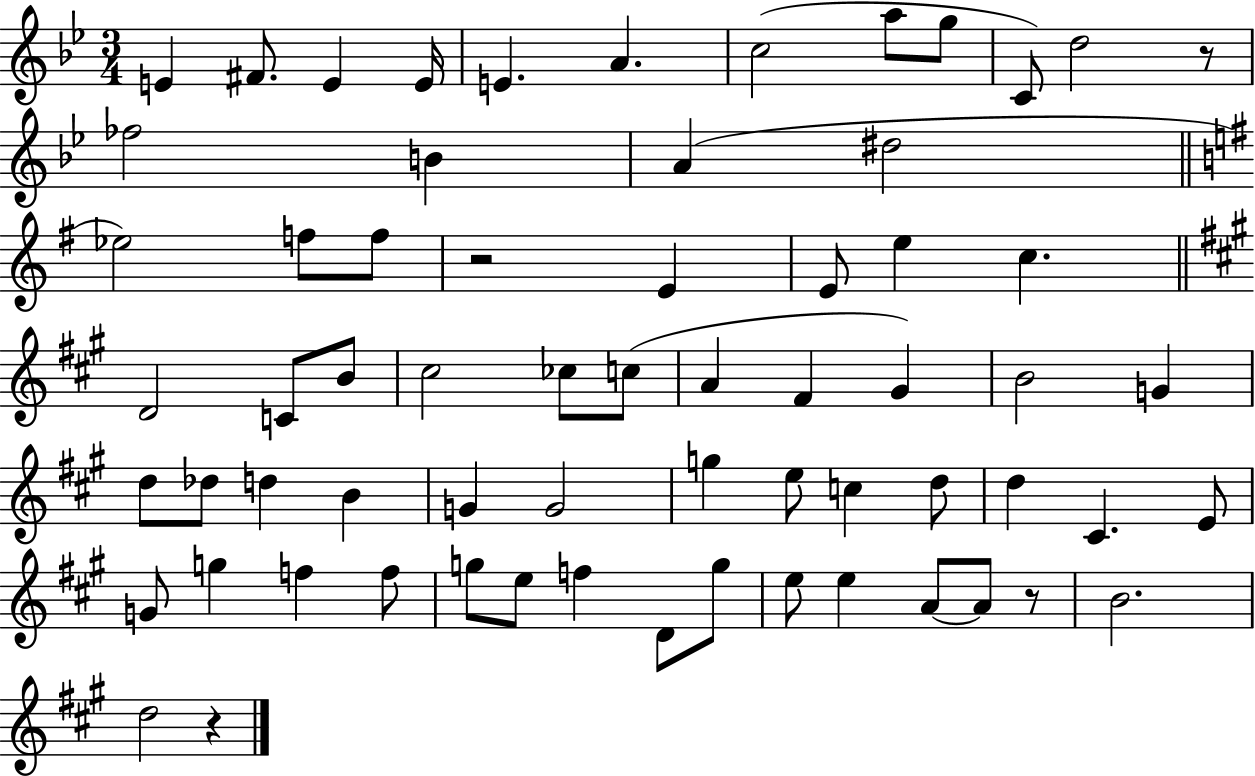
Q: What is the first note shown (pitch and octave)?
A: E4